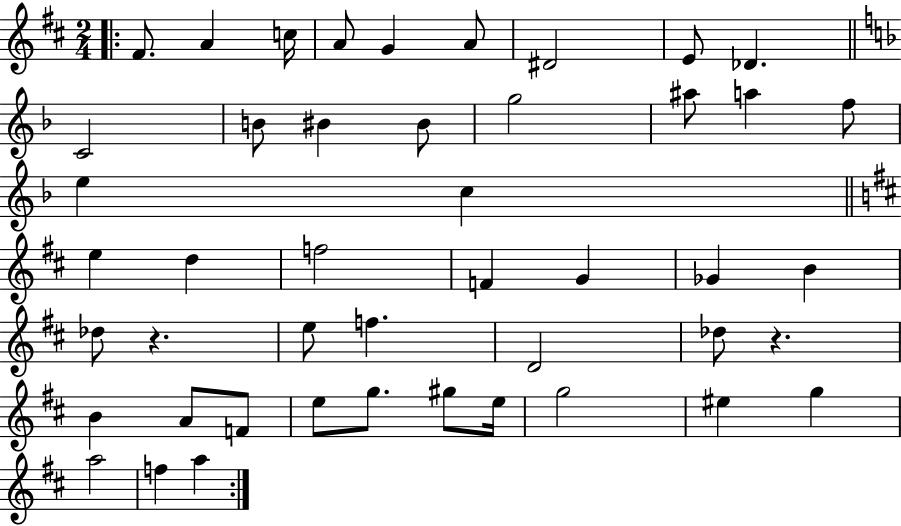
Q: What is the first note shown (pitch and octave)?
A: F#4